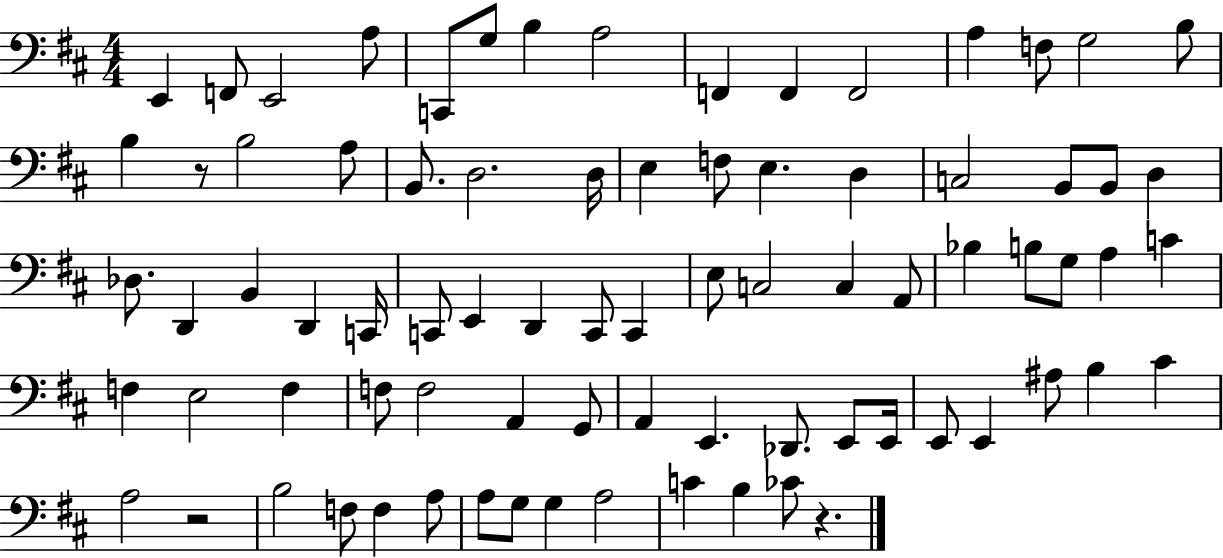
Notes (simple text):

E2/q F2/e E2/h A3/e C2/e G3/e B3/q A3/h F2/q F2/q F2/h A3/q F3/e G3/h B3/e B3/q R/e B3/h A3/e B2/e. D3/h. D3/s E3/q F3/e E3/q. D3/q C3/h B2/e B2/e D3/q Db3/e. D2/q B2/q D2/q C2/s C2/e E2/q D2/q C2/e C2/q E3/e C3/h C3/q A2/e Bb3/q B3/e G3/e A3/q C4/q F3/q E3/h F3/q F3/e F3/h A2/q G2/e A2/q E2/q. Db2/e. E2/e E2/s E2/e E2/q A#3/e B3/q C#4/q A3/h R/h B3/h F3/e F3/q A3/e A3/e G3/e G3/q A3/h C4/q B3/q Cb4/e R/q.